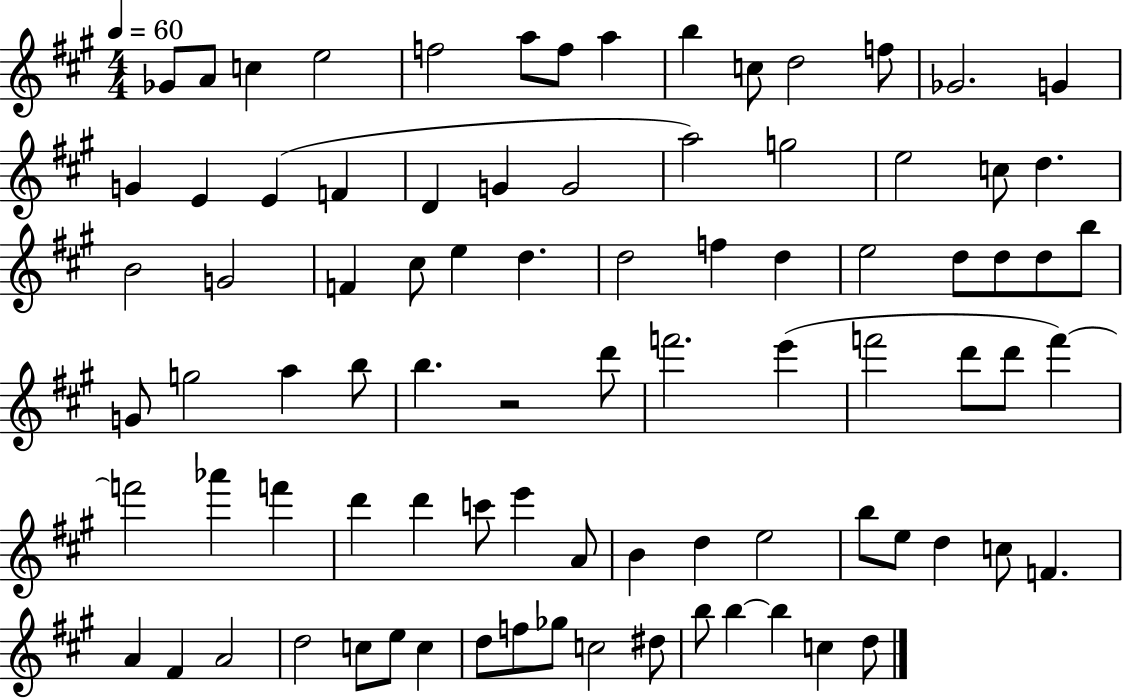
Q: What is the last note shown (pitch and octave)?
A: D5